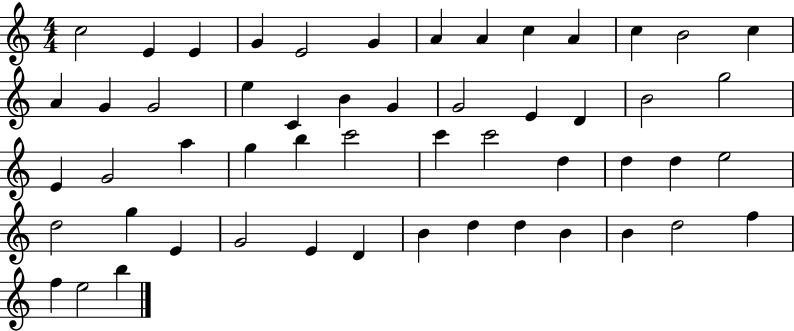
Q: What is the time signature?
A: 4/4